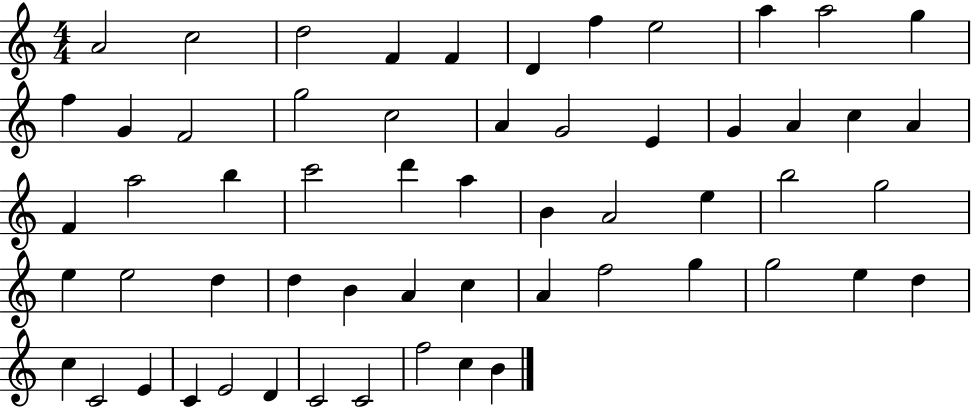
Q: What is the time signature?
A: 4/4